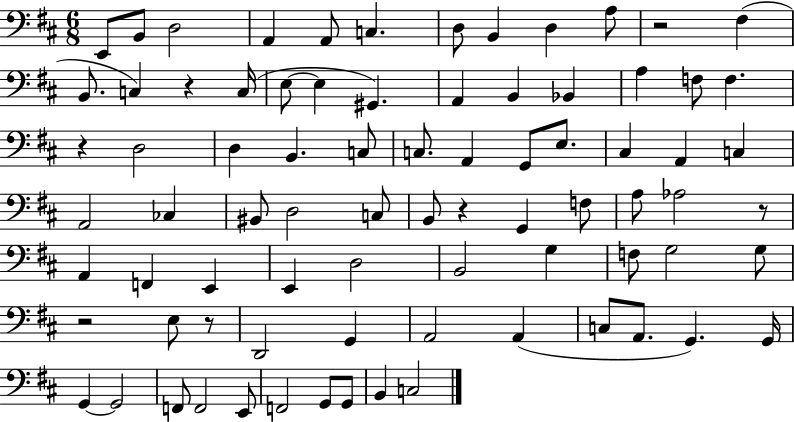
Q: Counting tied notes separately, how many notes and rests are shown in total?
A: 80